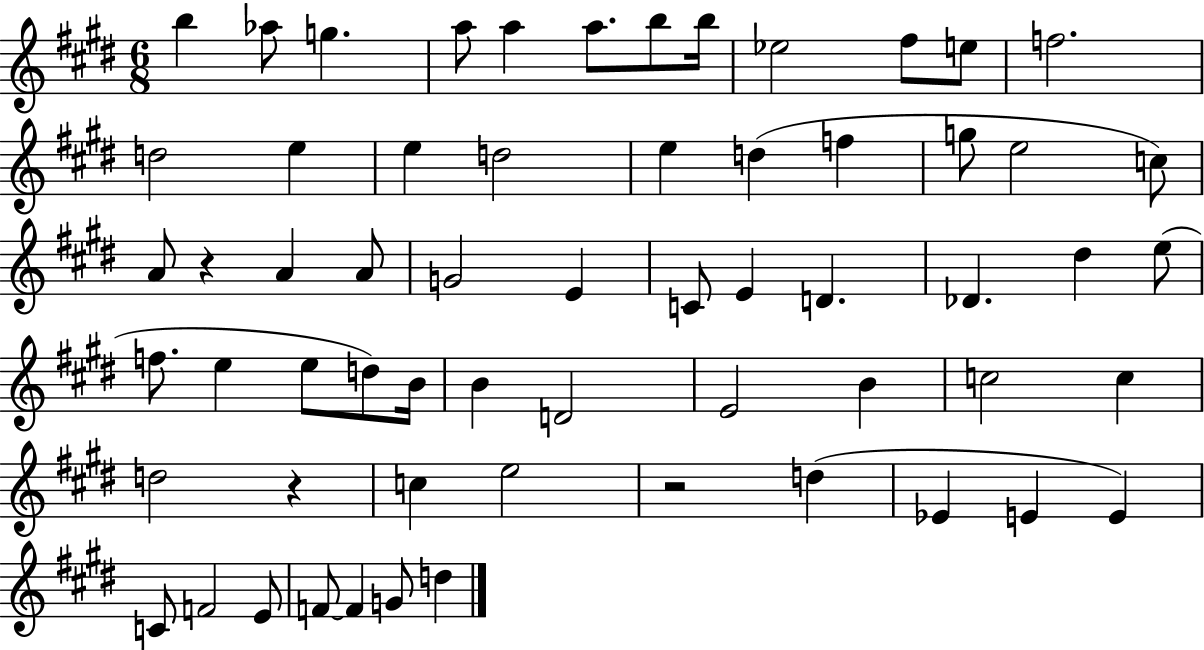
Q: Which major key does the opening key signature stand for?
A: E major